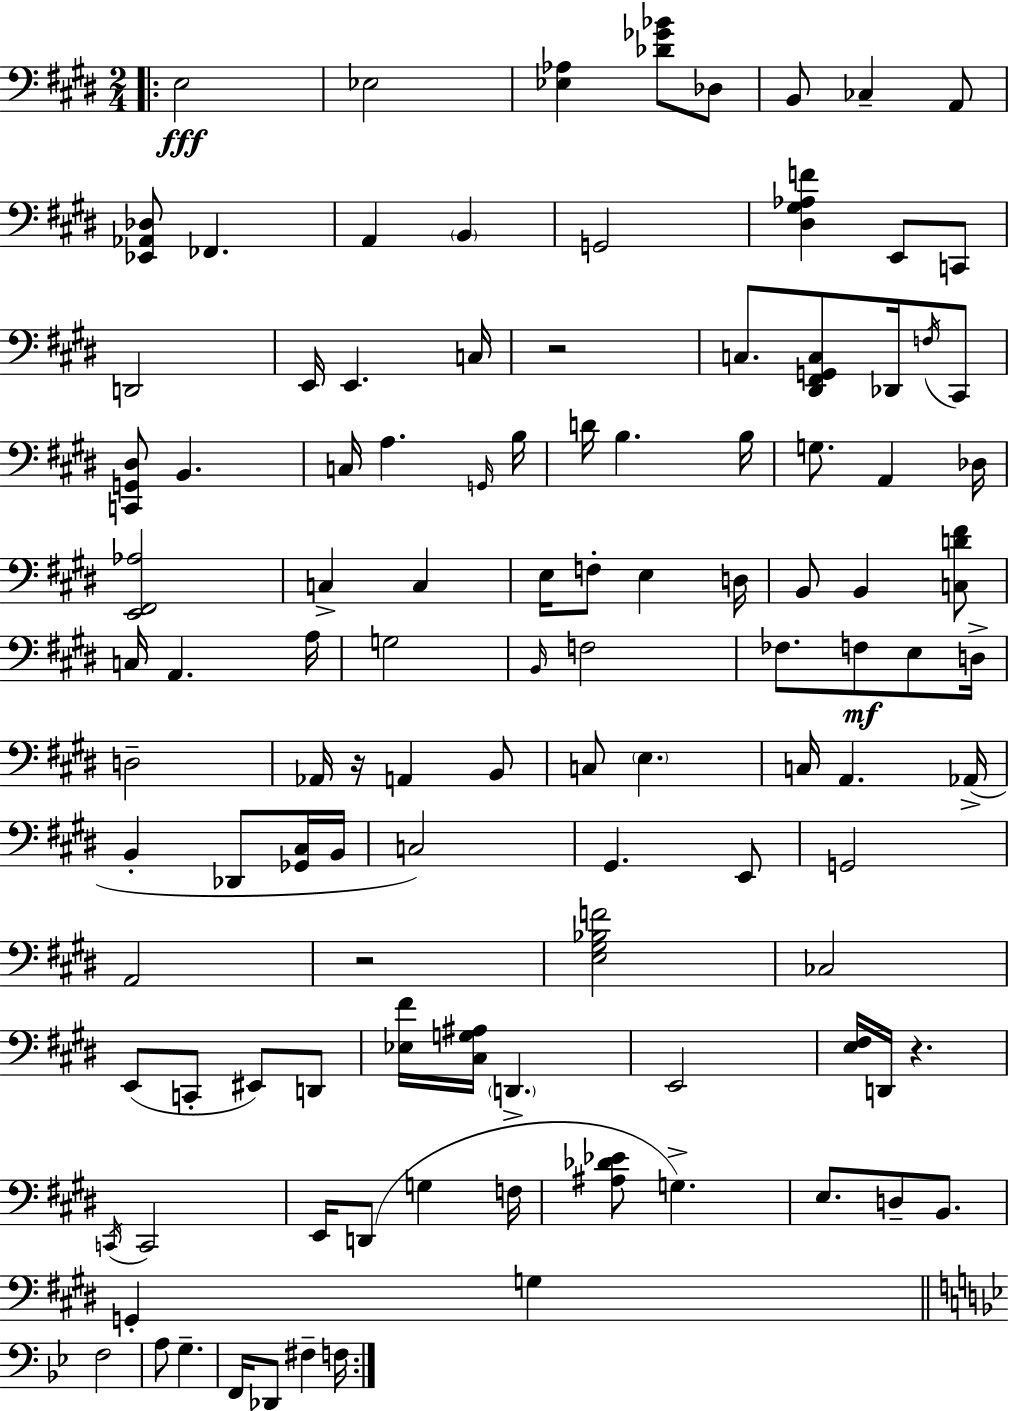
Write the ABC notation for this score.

X:1
T:
M:2/4
L:1/8
K:E clef=bass
|: !fff!E,4 | _E,4 | [_E,_A,]2 [_D_G_B] _D, | B,, !tenuto!_C,2 A,, |
[_E,,_A,,_D,] _F,,3 | A,,2 B,,2 | =G,,4 | [D,G,_A,=F]2 E,, =C,, |
=D,,4 | E,,/2 E,,3 =C,/2 | z4 | =C,3/2 [D,,F,,=G,,=C,] _D,,/2 {/=F,/2} ^C,, |
[=C,,=G,,D,] B,,3 | =C,/2 A,3 {=G,,/2} B,/2 | =D/2 B,3 B,/2 | =G,3/2 A,,2 _D,/2 |
[E,,F,,_A,]4 | !accent!=C,2 =C,2 | E,/2 .=F, E,2 =D,/2 | B,, B,,2 [=C,=DF] |
=C,/2 A,,3 A,/2 | =G,4 | {B,,/2} =F,4 | _F,3/2 !mf!=F, E, !accent!=D,/2 |
!tenuto!=D,4 | _A,,/2 z/2 =A,,2 B,, | =C, E,3 | =C,/2 A,,3 (!accent!_A,,/2 |
.B,,2 _D,, [_G,,C,]/2 B,,/2 | =C,4) | G,,3 E,, | =G,,4 |
A,,4 | z4 | [E,G,_B,=F]4 | _C,4 |
(E,, .=C,, ^E,,) =D,, | [_E,F]/2 [C,=G,^A,]/2 !accent!=D,,3 | E,,4 | [E,F,]/2 =D,,/2 z3 |
{/=C,,/2} =C,,4 | E,,/2 (=D,, =G,2 =F,/2 | [^A,_D_E] !accent!=G,3) | E,3/2 !tenuto!=D, B,,3/2 |
.=G,,2 =G,2 ||
K:Bb clef=bass
F,4 | A, !tenuto!G,3 | F,,/2 _D,, !tenuto!^F,2 =F,/2 :|